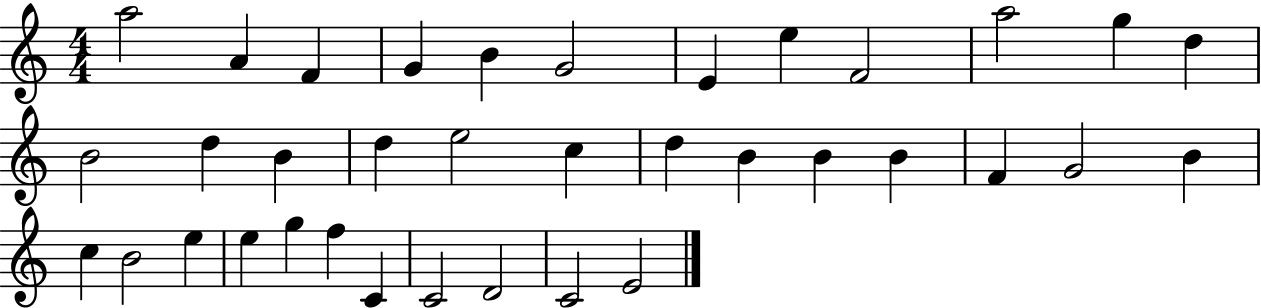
{
  \clef treble
  \numericTimeSignature
  \time 4/4
  \key c \major
  a''2 a'4 f'4 | g'4 b'4 g'2 | e'4 e''4 f'2 | a''2 g''4 d''4 | \break b'2 d''4 b'4 | d''4 e''2 c''4 | d''4 b'4 b'4 b'4 | f'4 g'2 b'4 | \break c''4 b'2 e''4 | e''4 g''4 f''4 c'4 | c'2 d'2 | c'2 e'2 | \break \bar "|."
}